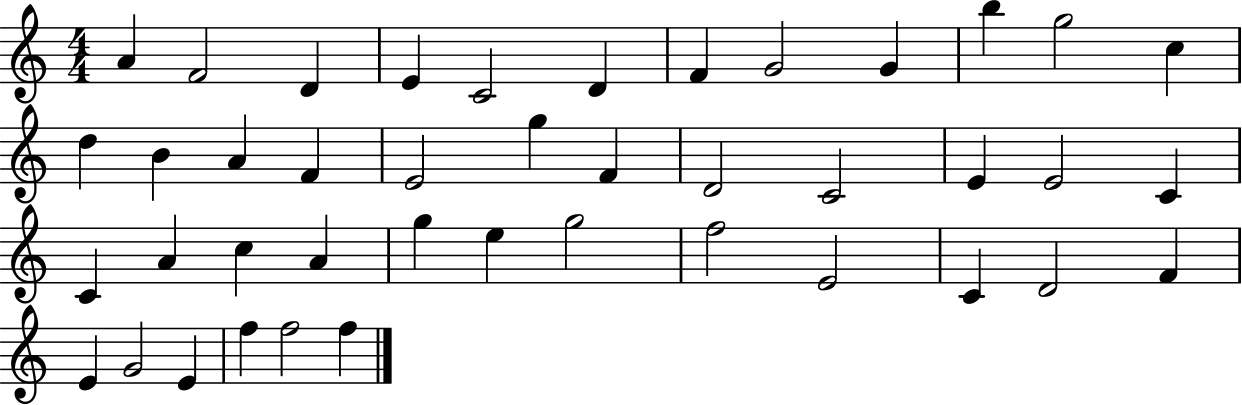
{
  \clef treble
  \numericTimeSignature
  \time 4/4
  \key c \major
  a'4 f'2 d'4 | e'4 c'2 d'4 | f'4 g'2 g'4 | b''4 g''2 c''4 | \break d''4 b'4 a'4 f'4 | e'2 g''4 f'4 | d'2 c'2 | e'4 e'2 c'4 | \break c'4 a'4 c''4 a'4 | g''4 e''4 g''2 | f''2 e'2 | c'4 d'2 f'4 | \break e'4 g'2 e'4 | f''4 f''2 f''4 | \bar "|."
}